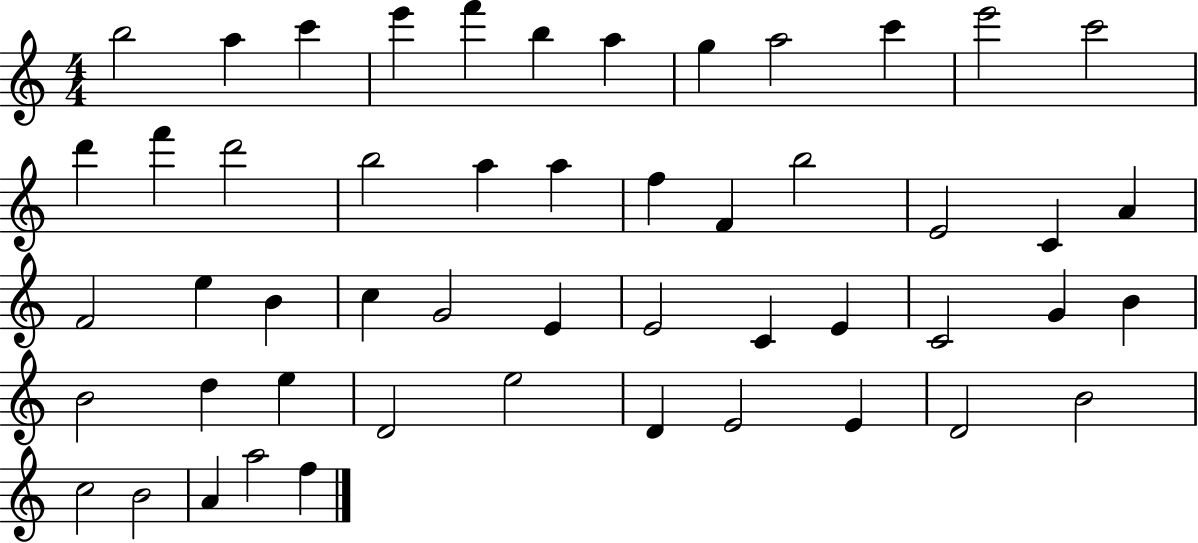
{
  \clef treble
  \numericTimeSignature
  \time 4/4
  \key c \major
  b''2 a''4 c'''4 | e'''4 f'''4 b''4 a''4 | g''4 a''2 c'''4 | e'''2 c'''2 | \break d'''4 f'''4 d'''2 | b''2 a''4 a''4 | f''4 f'4 b''2 | e'2 c'4 a'4 | \break f'2 e''4 b'4 | c''4 g'2 e'4 | e'2 c'4 e'4 | c'2 g'4 b'4 | \break b'2 d''4 e''4 | d'2 e''2 | d'4 e'2 e'4 | d'2 b'2 | \break c''2 b'2 | a'4 a''2 f''4 | \bar "|."
}